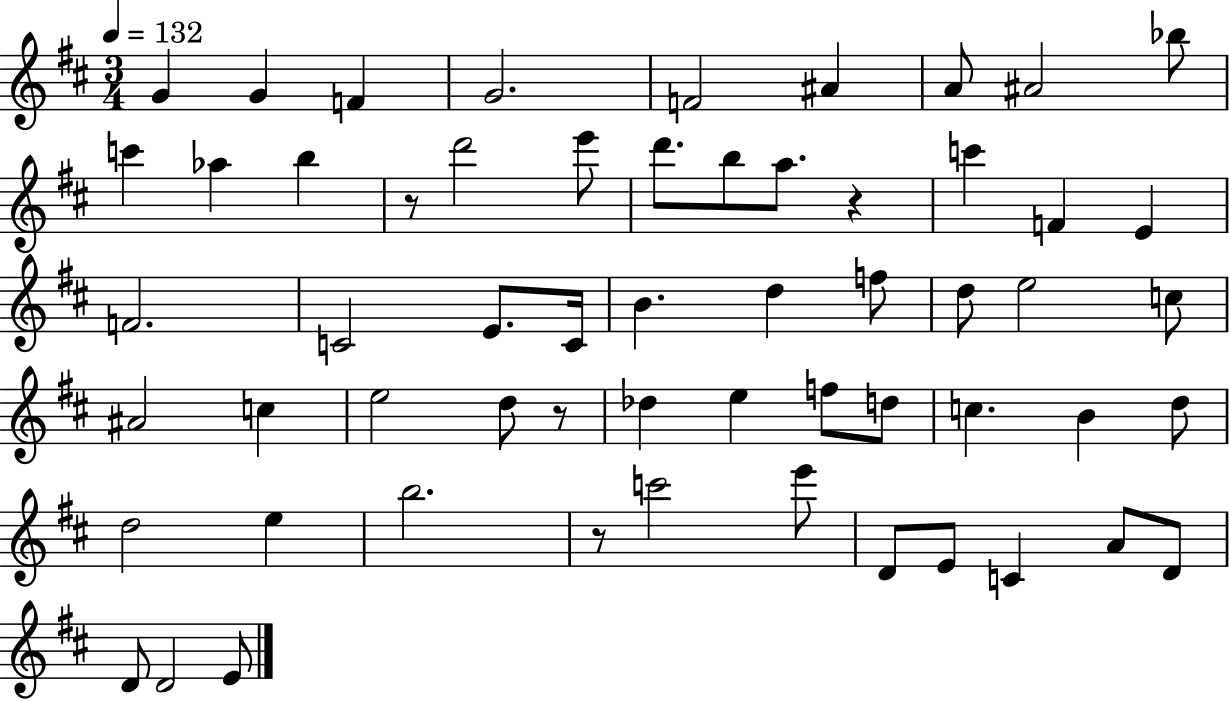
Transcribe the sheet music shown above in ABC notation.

X:1
T:
M:3/4
L:1/8
Q:1/4=132
K:D
G2 G2 =F2 | G6 | =F4 ^A2 | A ^A4 _b |
=c'2 _a2 b2 | z d'4 e' | d'3/2 b a3/2 z2 | =c'2 =F2 E2 |
=F6 | =C4 E3/2 =C/2 | B3 d2 =f | d e4 =c |
^A4 =c2 | e4 d z | _d2 e2 =f =d | =c3 B2 d |
d4 e2 | b6 | z =c'4 e' | D E =C2 A D |
D D4 E |]